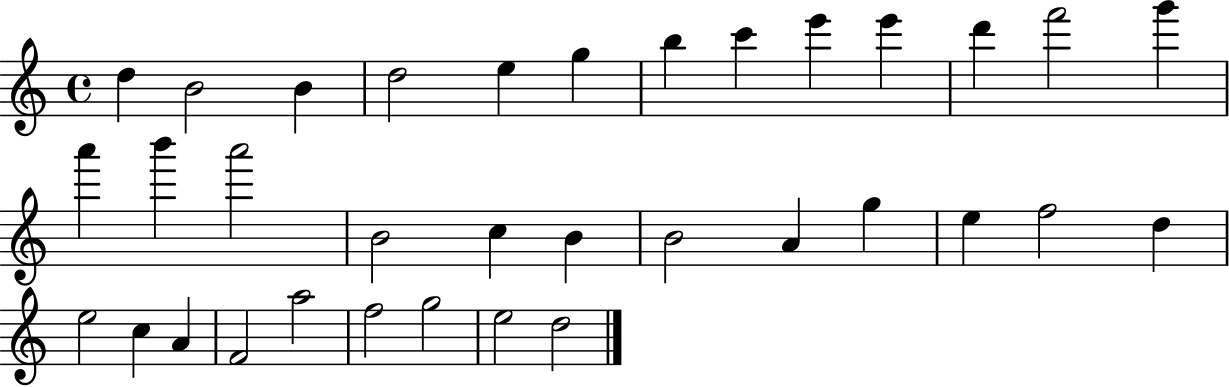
X:1
T:
M:C
L:1/8
K:C
d2 B4 B2 | d4 e2 g2 | b2 c'2 e'2 e'2 | d'2 f'4 g'2 |
a'2 b'2 a'4 | B4 c2 B2 | B4 A2 g2 | e2 f4 d2 |
e4 c2 A2 | F4 a4 | f4 g4 | e4 d4 |]